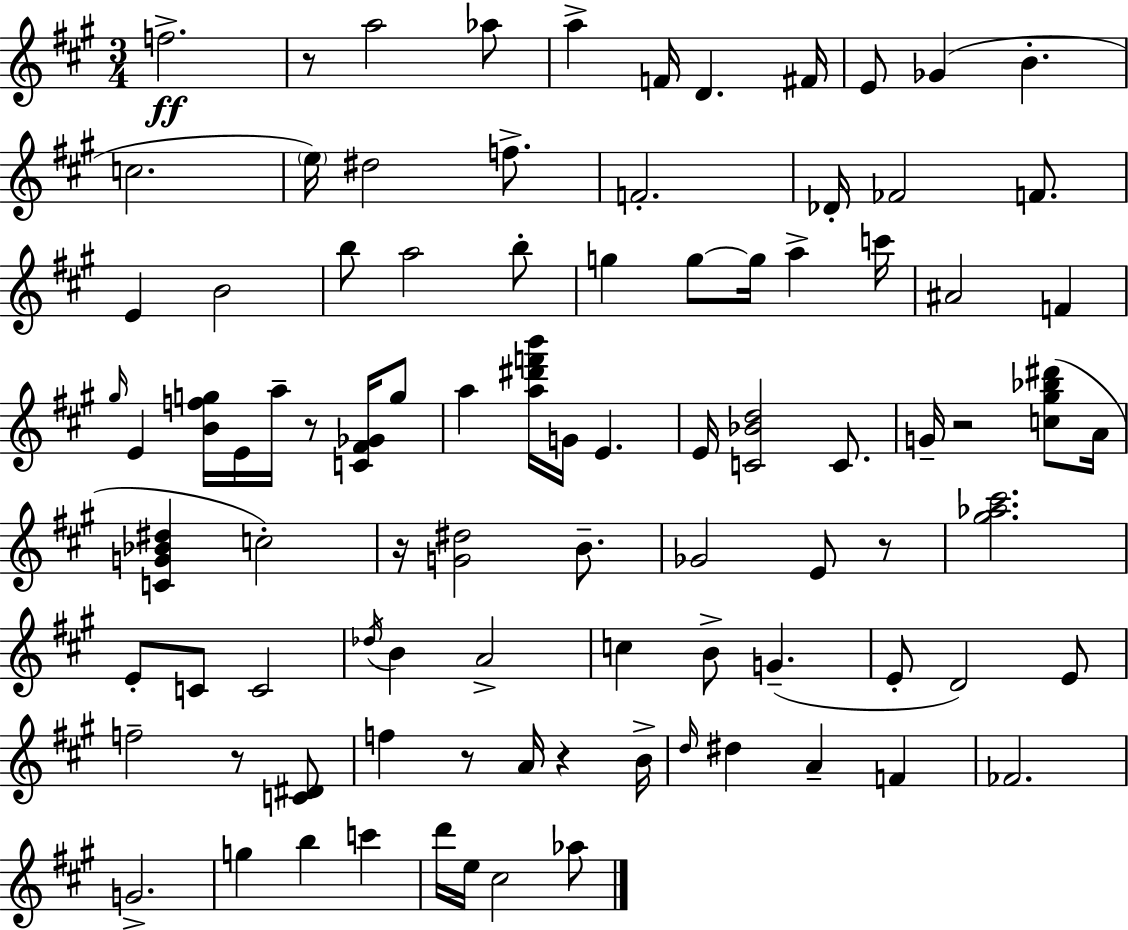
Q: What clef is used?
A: treble